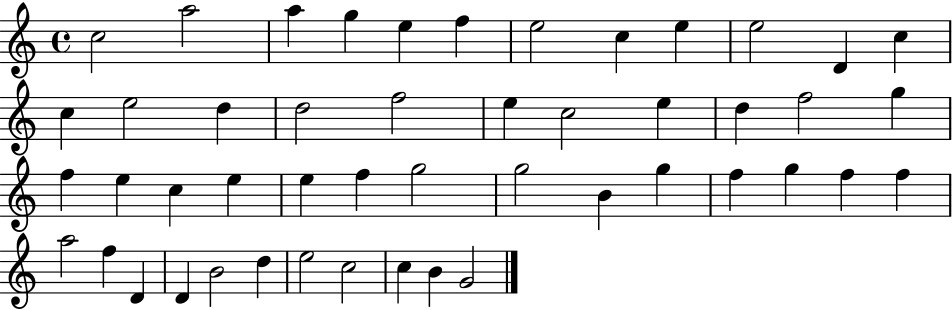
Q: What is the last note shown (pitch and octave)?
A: G4